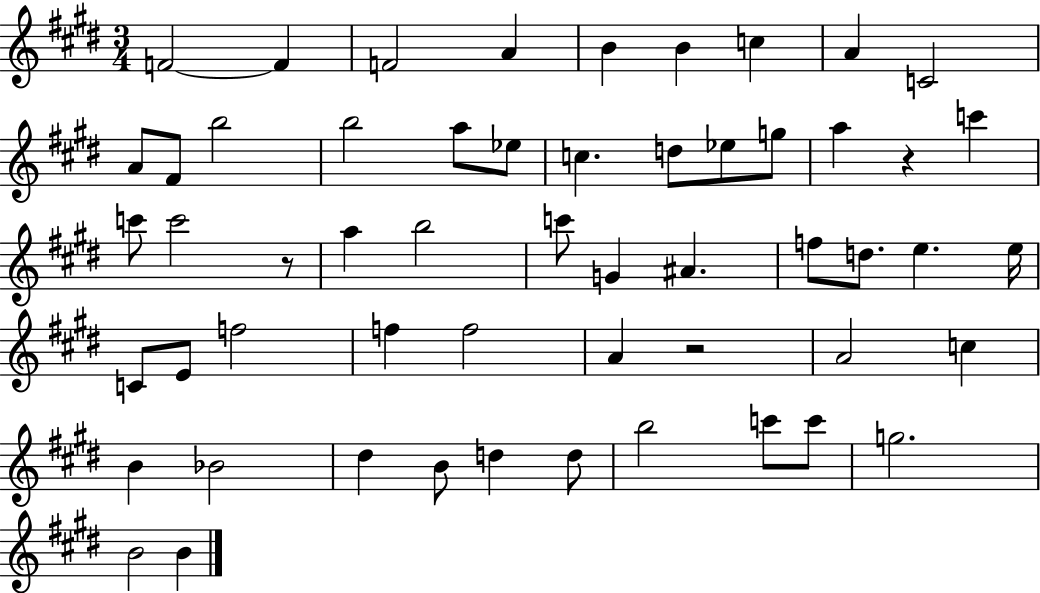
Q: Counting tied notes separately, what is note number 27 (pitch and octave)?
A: G4